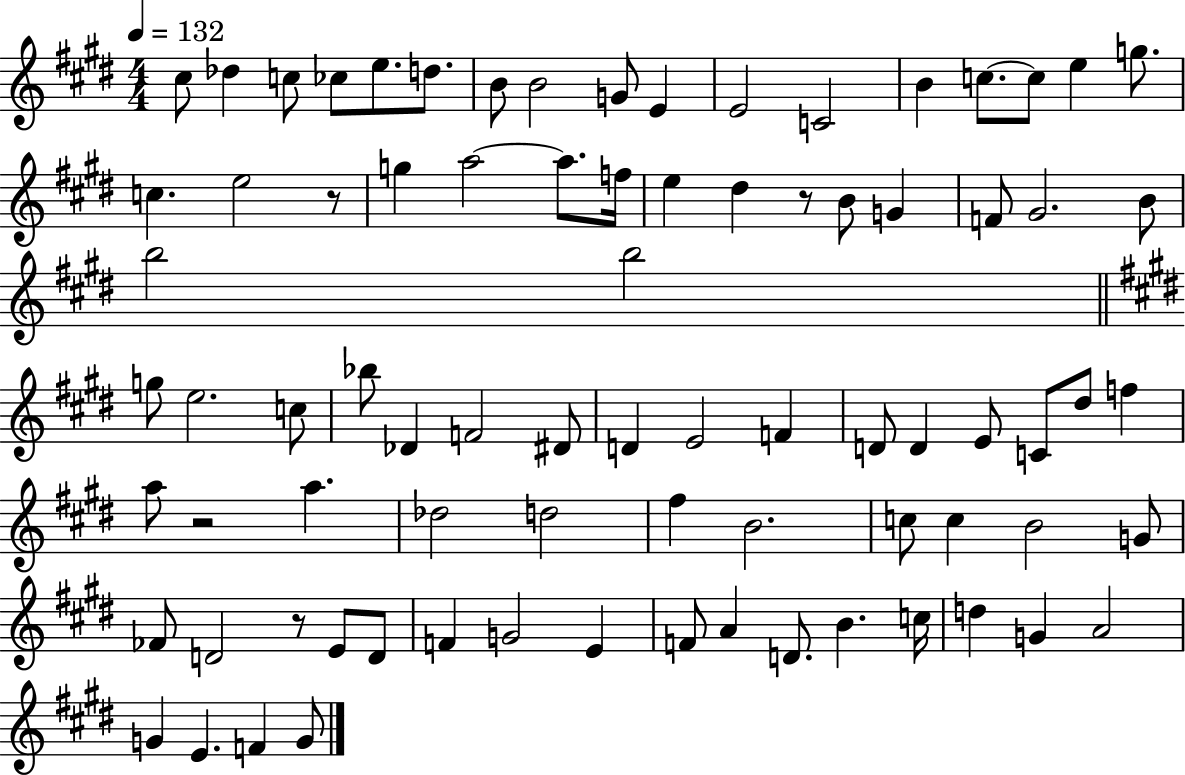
{
  \clef treble
  \numericTimeSignature
  \time 4/4
  \key e \major
  \tempo 4 = 132
  cis''8 des''4 c''8 ces''8 e''8. d''8. | b'8 b'2 g'8 e'4 | e'2 c'2 | b'4 c''8.~ c''8 e''4 g''8. | \break c''4. e''2 r8 | g''4 a''2~ a''8. f''16 | e''4 dis''4 r8 b'8 g'4 | f'8 gis'2. b'8 | \break b''2 b''2 | \bar "||" \break \key e \major g''8 e''2. c''8 | bes''8 des'4 f'2 dis'8 | d'4 e'2 f'4 | d'8 d'4 e'8 c'8 dis''8 f''4 | \break a''8 r2 a''4. | des''2 d''2 | fis''4 b'2. | c''8 c''4 b'2 g'8 | \break fes'8 d'2 r8 e'8 d'8 | f'4 g'2 e'4 | f'8 a'4 d'8. b'4. c''16 | d''4 g'4 a'2 | \break g'4 e'4. f'4 g'8 | \bar "|."
}